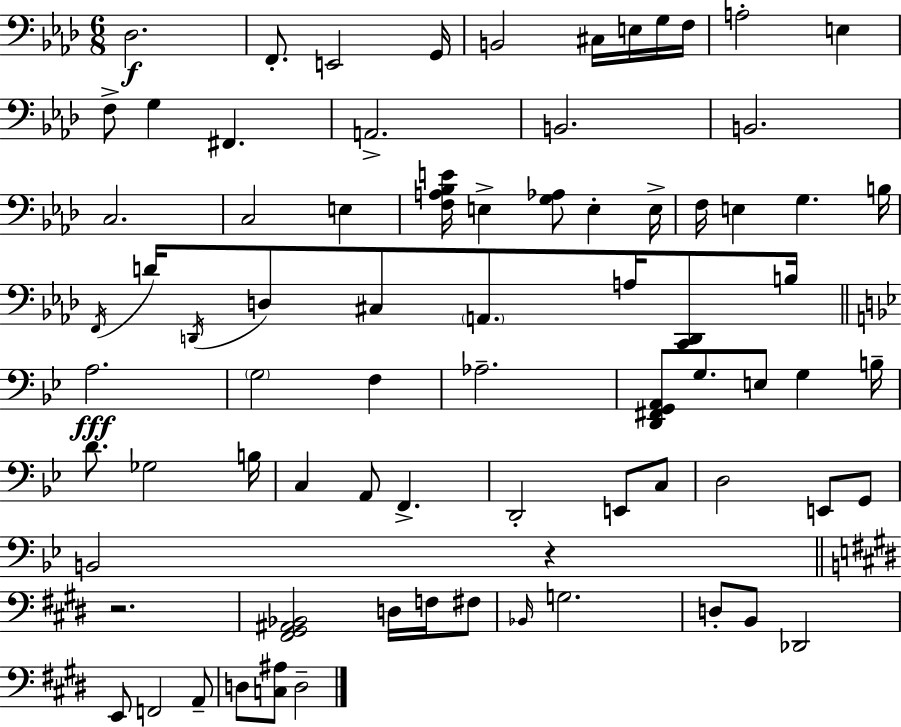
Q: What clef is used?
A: bass